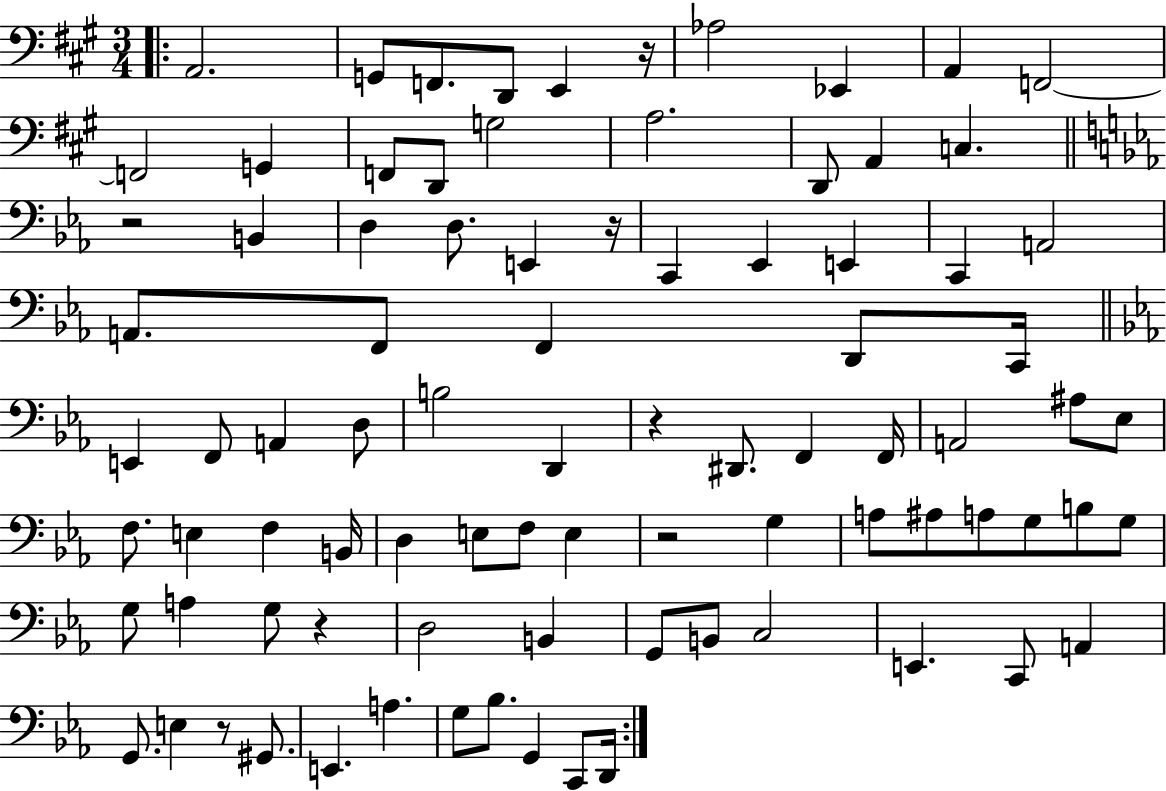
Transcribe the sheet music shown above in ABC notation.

X:1
T:
M:3/4
L:1/8
K:A clef=bass
|: A,,6 | =G,, =F,,3/2 D,, E,,2 z/2 | _A,4 _E,,2 | A,,2 =F,,4- |
=F,,4 =G,,2 | =F,, D,, =G,4 | A,6 | D,, A,,2 =C,3 ||
K:Eb clef=bass
z4 =B,,2 | D,2 D,3/2 =E,,2 z/2 | C,,2 E,,2 =E,,2 | C,,2 =A,,4 |
=A,,3/2 F,, F,,2 D,, C,,/2 ||
K:Cm clef=bass
=E,,2 F,, =A,,2 D, | =B,4 D,,2 | z2 ^D,,3/2 F,,2 F,,/2 | =A,,4 ^A, E, |
F,3/2 =E,2 F,2 =B,,/2 | D,2 =E, F, =E,2 | z4 G,2 | =A, ^A, =A, G, =B, G, |
G, =A,2 G, z2 | D,4 =B,,2 | G,, =B,, C,4 | =E,,3 C,, =A,,2 |
G,,3/2 =E,2 z ^G,,3/2 | =E,,3 =A,3 | G, B,3/2 G,,2 C,, D,,/2 :|